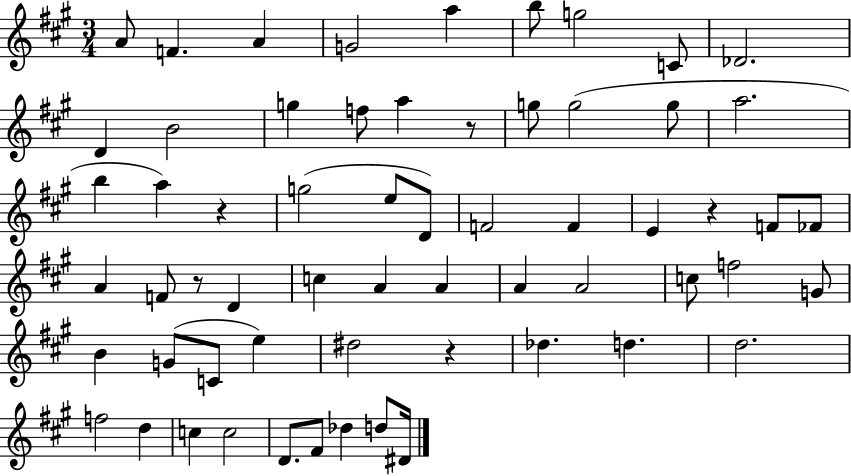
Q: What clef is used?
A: treble